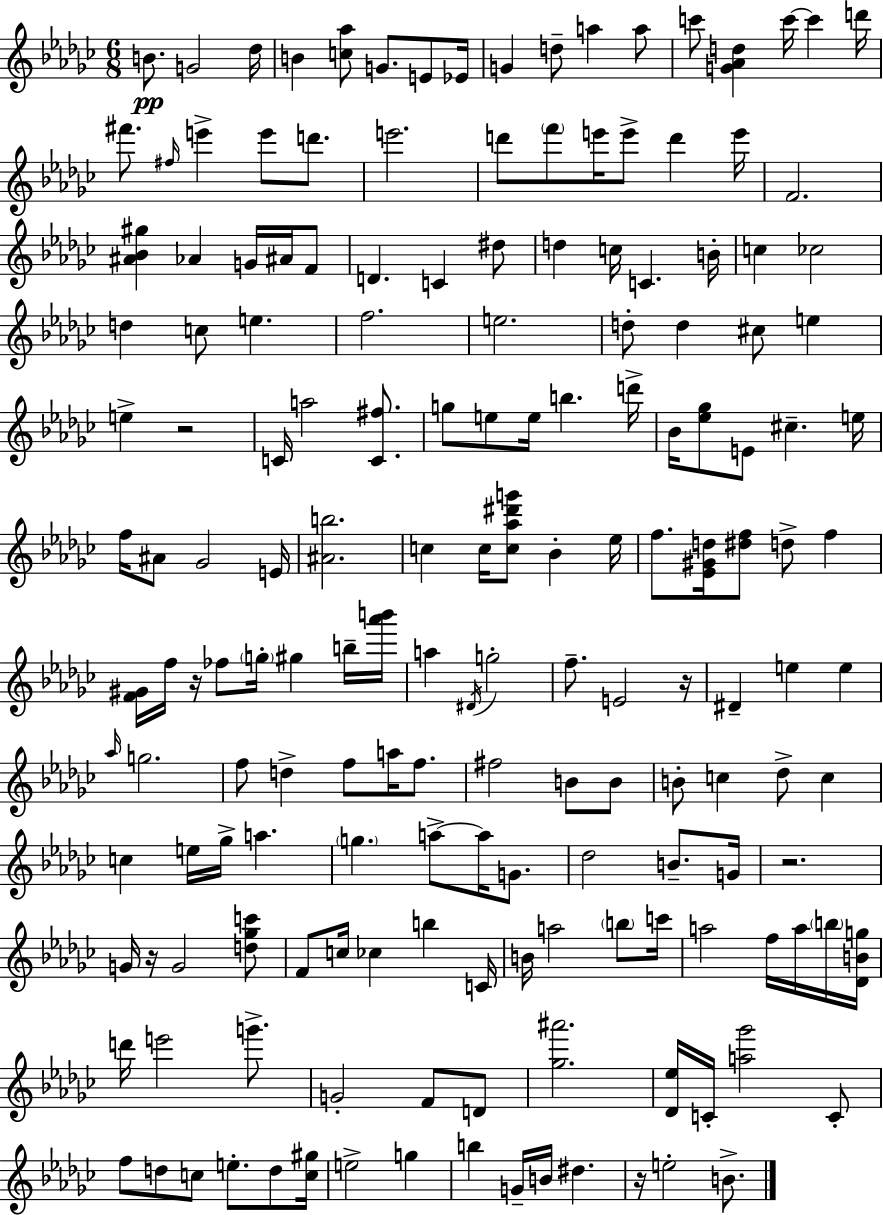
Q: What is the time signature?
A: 6/8